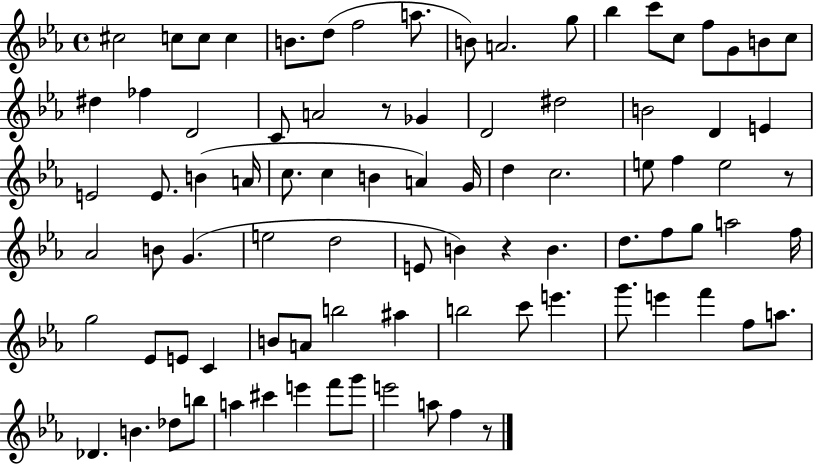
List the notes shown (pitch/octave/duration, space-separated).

C#5/h C5/e C5/e C5/q B4/e. D5/e F5/h A5/e. B4/e A4/h. G5/e Bb5/q C6/e C5/e F5/e G4/e B4/e C5/e D#5/q Fb5/q D4/h C4/e A4/h R/e Gb4/q D4/h D#5/h B4/h D4/q E4/q E4/h E4/e. B4/q A4/s C5/e. C5/q B4/q A4/q G4/s D5/q C5/h. E5/e F5/q E5/h R/e Ab4/h B4/e G4/q. E5/h D5/h E4/e B4/q R/q B4/q. D5/e. F5/e G5/e A5/h F5/s G5/h Eb4/e E4/e C4/q B4/e A4/e B5/h A#5/q B5/h C6/e E6/q. G6/e. E6/q F6/q F5/e A5/e. Db4/q. B4/q. Db5/e B5/e A5/q C#6/q E6/q F6/e G6/e E6/h A5/e F5/q R/e